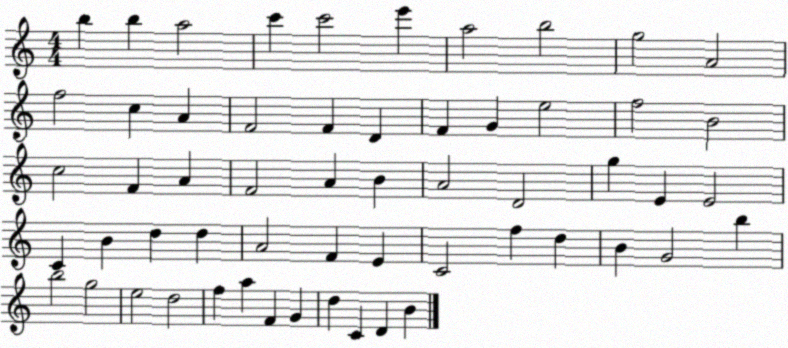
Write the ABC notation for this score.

X:1
T:
M:4/4
L:1/8
K:C
b2 b2 a4 | c'2 c'4 e'2 | a4 b4 | g4 A4 |
f4 c2 A2 | F4 F2 D2 | F2 G2 e4 | f4 B4 |
c4 F2 A2 | F4 A2 B2 | A4 D4 | g2 E2 E4 |
C2 B2 d2 d2 | A4 F2 E2 | C4 f2 d2 | B2 G4 b2 |
b4 g4 | e4 d4 | f2 a2 F2 G2 | d2 C2 D2 B2 |]